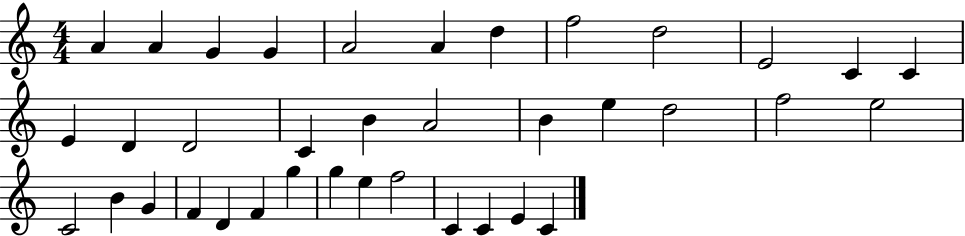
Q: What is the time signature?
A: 4/4